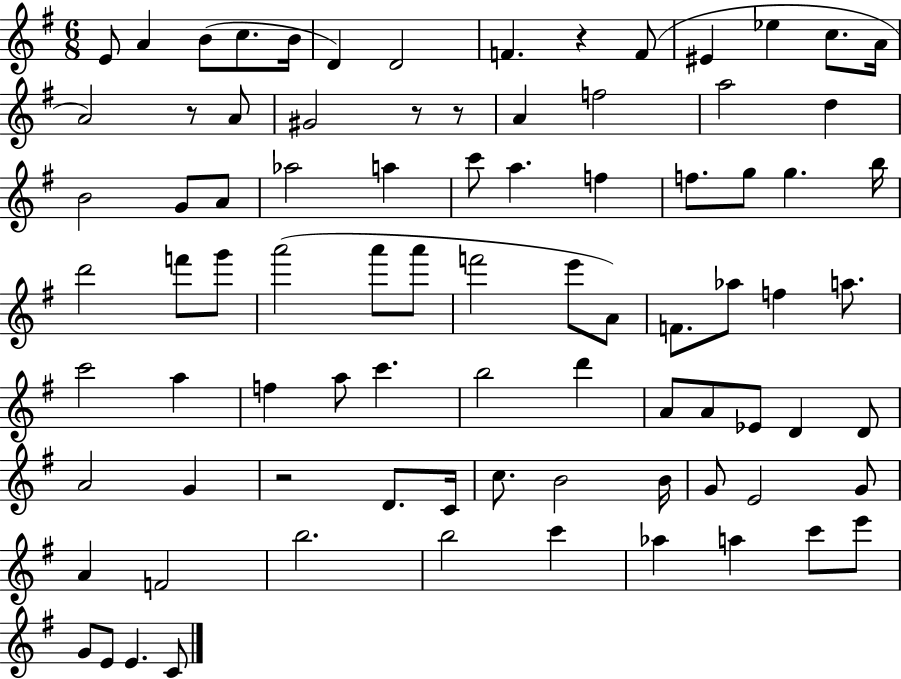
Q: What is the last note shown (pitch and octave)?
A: C4